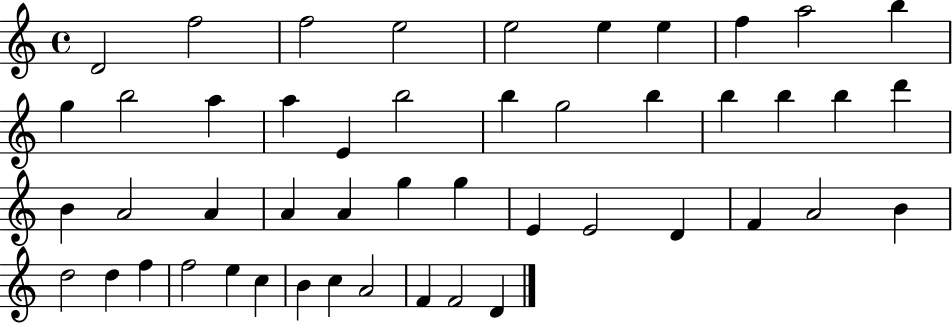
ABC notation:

X:1
T:
M:C
L:1/8
K:C
D4 f4 | f4 e4 | e4 e2 e2 | f2 a4 b2 |
g2 b4 a2 | a2 E2 b4 | b2 g4 b2 | b2 b2 b2 d'2 |
B2 A4 A2 | A2 A2 g2 g2 | E2 E4 D2 | F2 A4 B2 |
d4 d2 f2 | f4 e2 c2 | B2 c2 A4 | F2 F4 D2 |]